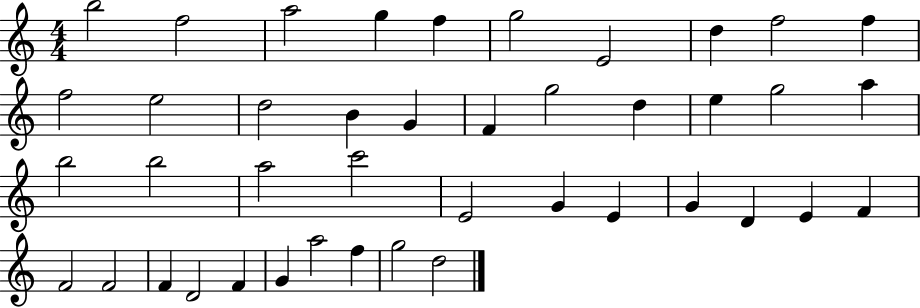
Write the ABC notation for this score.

X:1
T:
M:4/4
L:1/8
K:C
b4 f4 | a4 g2 f2 | g4 E4 | d2 f4 f2 |
f4 e4 | d4 B2 G2 | F2 g4 d2 | e2 g4 a2 |
b4 b4 | a4 c'4 | E4 G2 E2 | G2 D2 E2 F2 |
F4 F4 | F2 D4 F2 | G2 a4 f2 | g4 d4 |]